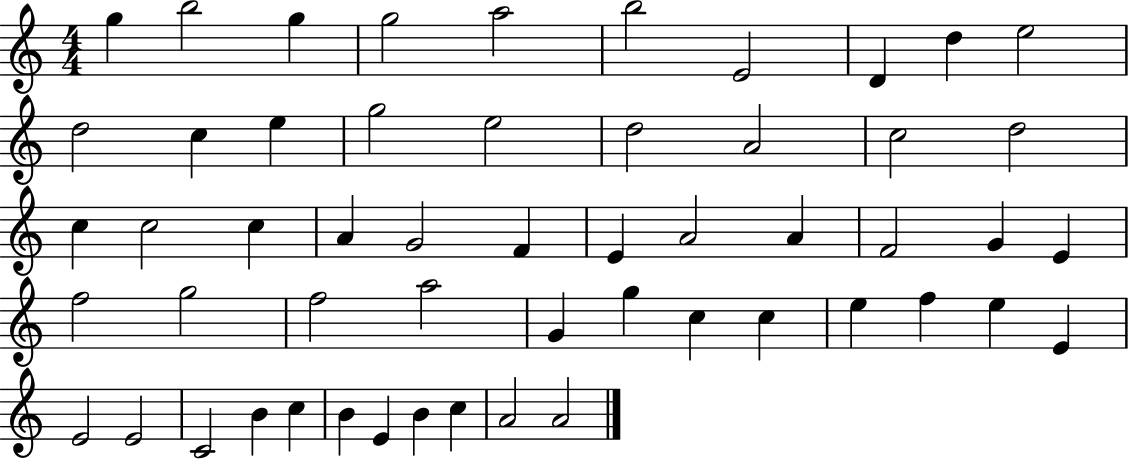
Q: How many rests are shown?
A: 0